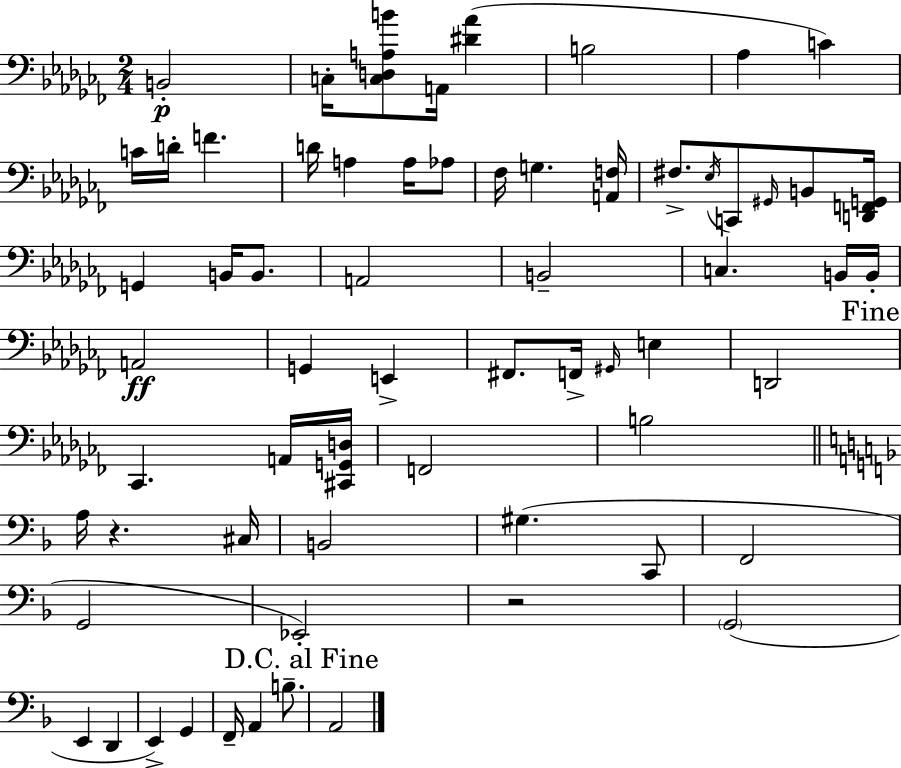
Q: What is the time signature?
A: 2/4